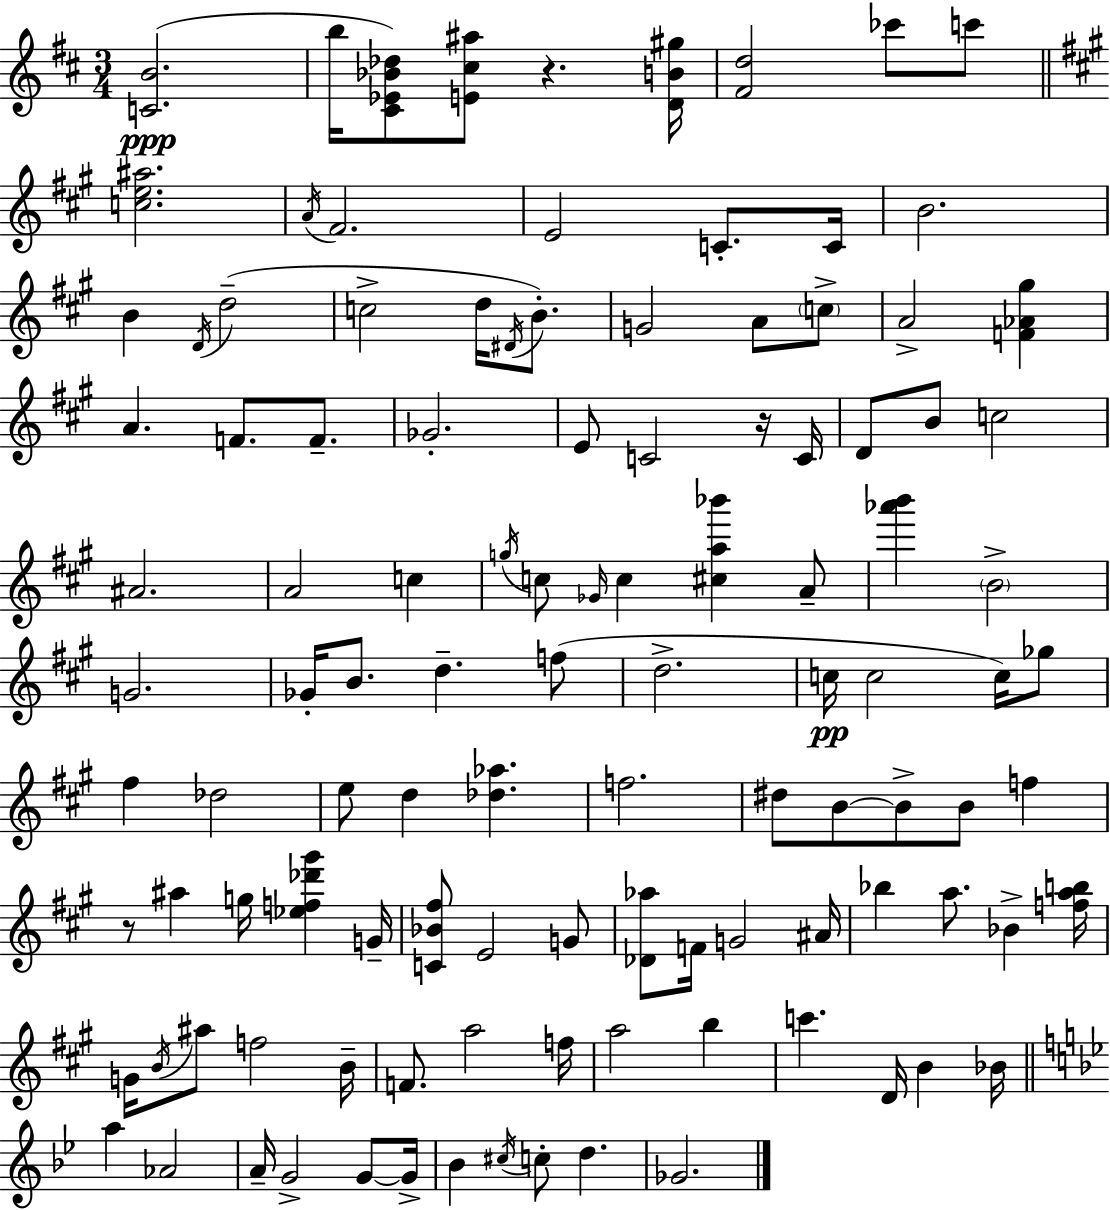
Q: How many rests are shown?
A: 3